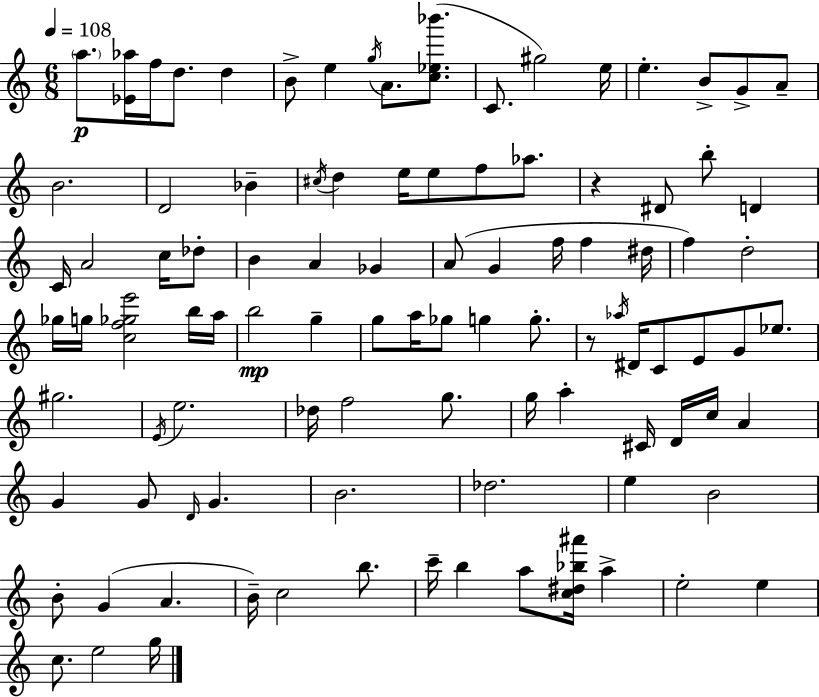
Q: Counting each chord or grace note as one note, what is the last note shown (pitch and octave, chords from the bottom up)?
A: G5